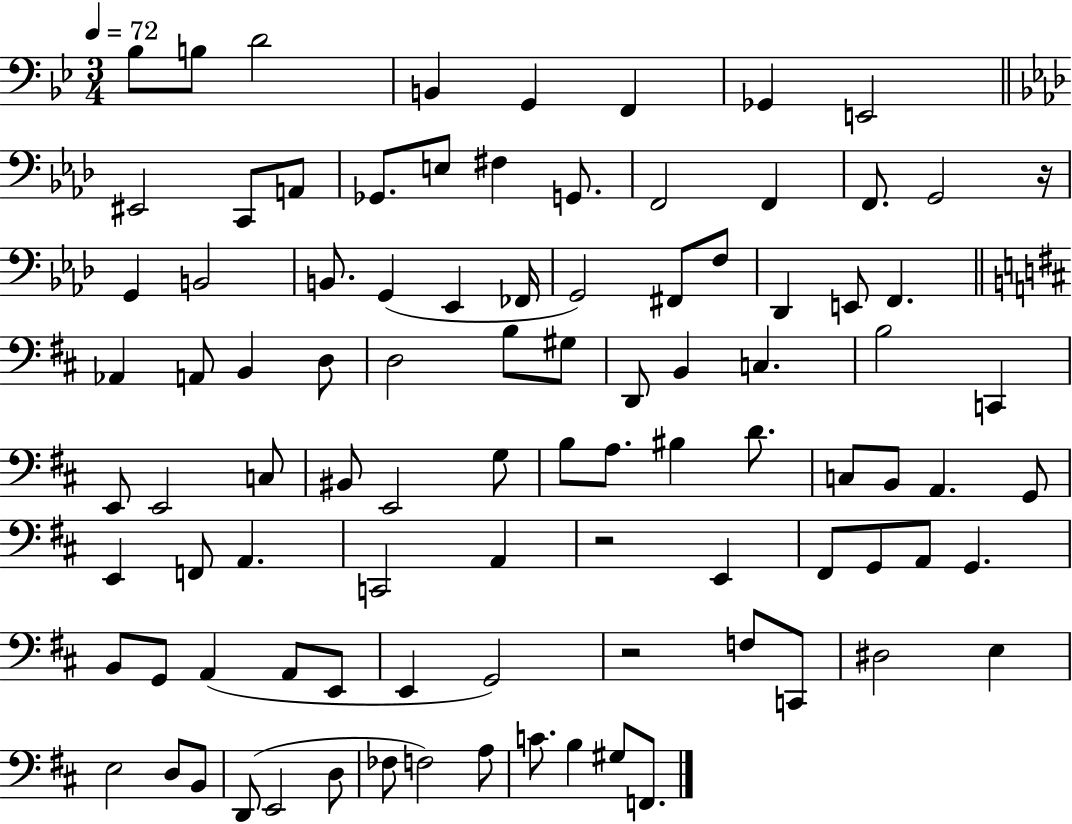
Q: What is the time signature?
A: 3/4